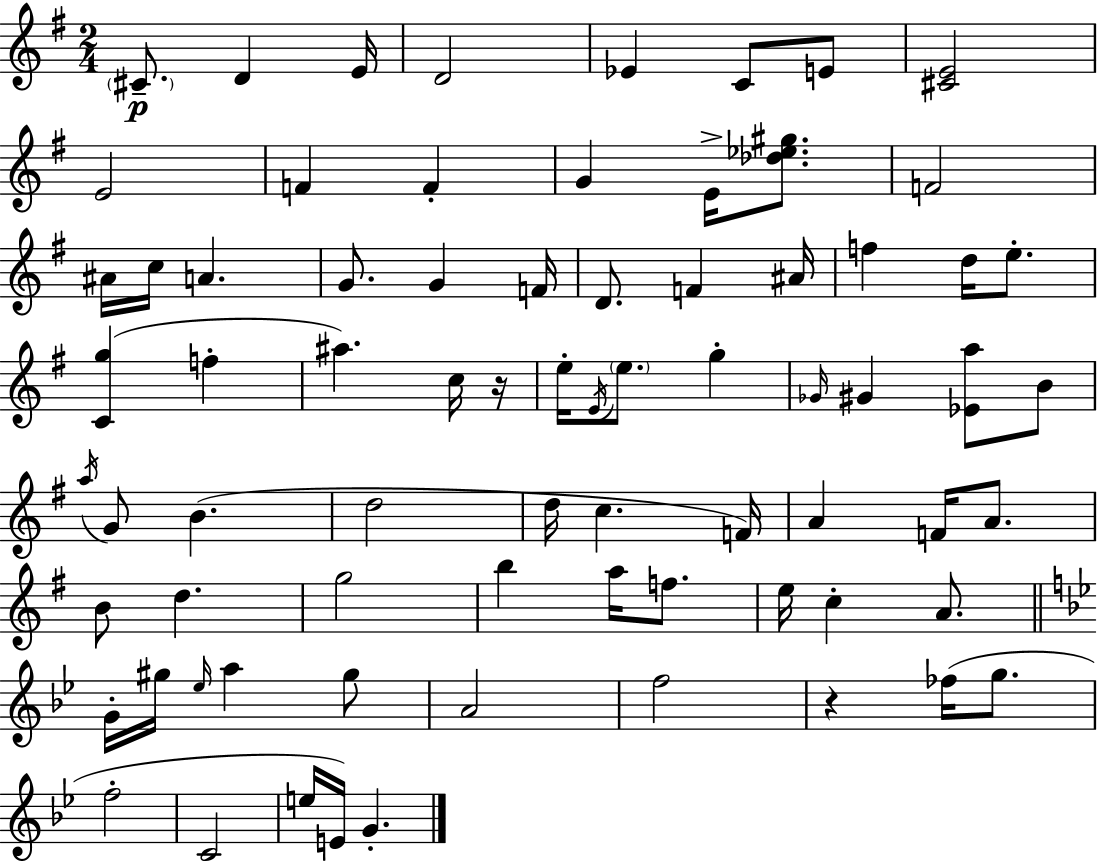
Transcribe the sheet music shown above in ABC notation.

X:1
T:
M:2/4
L:1/8
K:Em
!p!!tenuto!^C3/2 D2 E/2 | D4 | _E2 C =E | [^CE]4 |
E4 | =F2 .=F2 | G2 !accent!E/2 [_d_e^g]3/2 | =F4 |
^A/2 c/2 =A3 | G3/2 G2 =F/2 | D3/2 =F2 ^A/2 | =f2 d/2 .e3/2 |
([Cg]2 .=f2 | ^a3) c/2 z/2 | .e/2 {/E/2} e3/2 .g2 | {_G/2} ^G2 [_Ea] B |
{/a/2} G (B3 | d4 | d/2 c3 =F/2) | A2 =F/2 A3/2 |
B d3 | g4 | b2 a/2 =f3/2 | e/2 .c2 A3/2 ||
K:Bb
.G/2 ^g/2 {e/2} a2 ^g | A4 | f4 | z2 (_f/2 g3/2 |
.f4 | C4 | =e/2 =E/2) .G3 |]